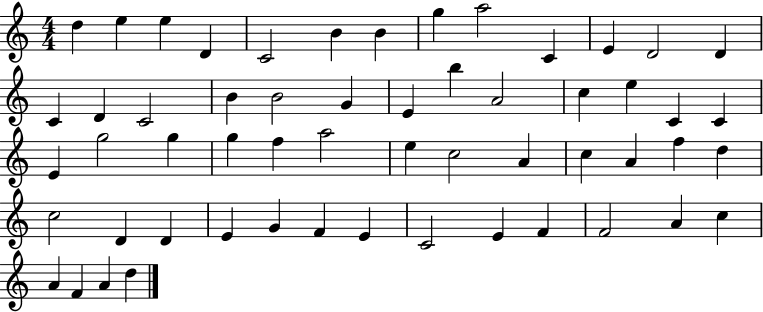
D5/q E5/q E5/q D4/q C4/h B4/q B4/q G5/q A5/h C4/q E4/q D4/h D4/q C4/q D4/q C4/h B4/q B4/h G4/q E4/q B5/q A4/h C5/q E5/q C4/q C4/q E4/q G5/h G5/q G5/q F5/q A5/h E5/q C5/h A4/q C5/q A4/q F5/q D5/q C5/h D4/q D4/q E4/q G4/q F4/q E4/q C4/h E4/q F4/q F4/h A4/q C5/q A4/q F4/q A4/q D5/q